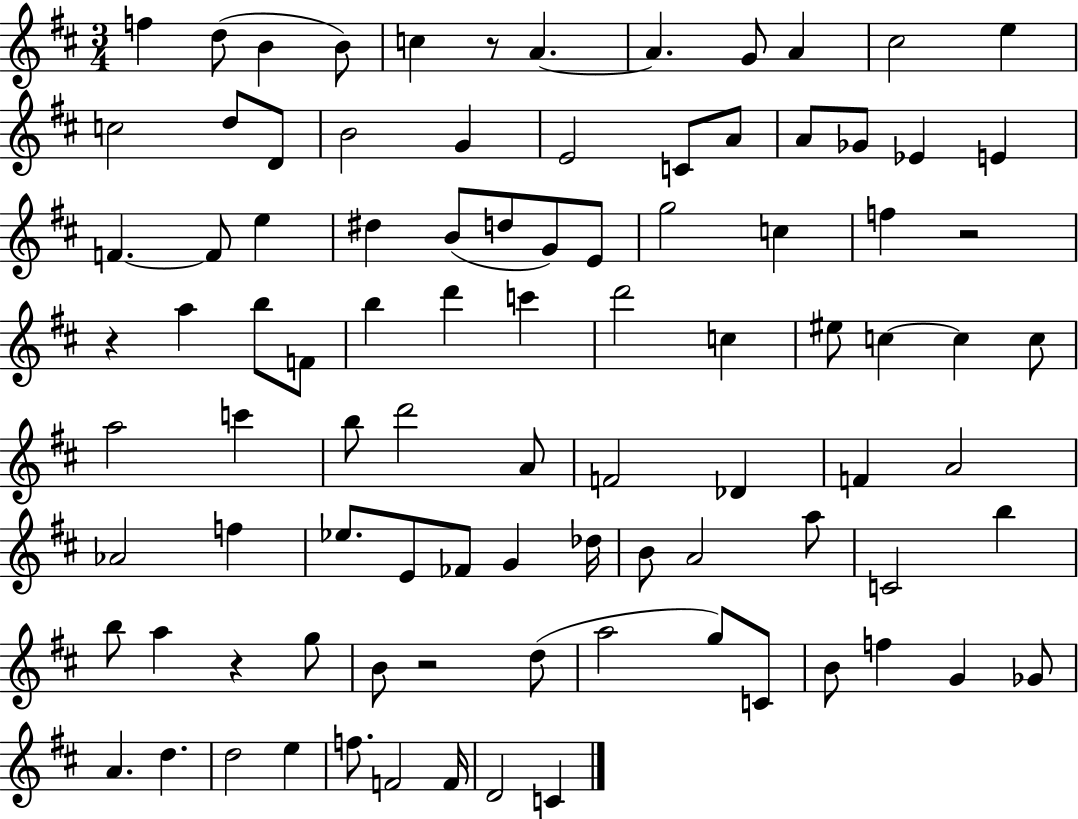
X:1
T:
M:3/4
L:1/8
K:D
=f2 (d B2 B) | =c2 z A3- | A3 G A2 | c4 e2 |
=c4 d D | B4 G2 | E4 =C A | A _G _E2 =E2 |
=F3- =F e2 | ^d2 (B =d G) E | g4 =c2 | =f2 z4 |
z2 a2 b =F | b2 d'2 =c'2 | d'4 =c2 | ^e =c2- =c2 =c |
a4 =c'2 | b d'4 A | =F4 _D2 | =F2 A4 |
_A4 =f2 | _e3/2 =E _F G2 _d/2 | B A4 a | =C4 b2 |
b a2 z2 g | B z4 (d | a4 g) =C | B =f2 G2 _G |
A3 d3 | d4 e2 | =f3/2 =F4 =F/2 | D4 =C2 |]